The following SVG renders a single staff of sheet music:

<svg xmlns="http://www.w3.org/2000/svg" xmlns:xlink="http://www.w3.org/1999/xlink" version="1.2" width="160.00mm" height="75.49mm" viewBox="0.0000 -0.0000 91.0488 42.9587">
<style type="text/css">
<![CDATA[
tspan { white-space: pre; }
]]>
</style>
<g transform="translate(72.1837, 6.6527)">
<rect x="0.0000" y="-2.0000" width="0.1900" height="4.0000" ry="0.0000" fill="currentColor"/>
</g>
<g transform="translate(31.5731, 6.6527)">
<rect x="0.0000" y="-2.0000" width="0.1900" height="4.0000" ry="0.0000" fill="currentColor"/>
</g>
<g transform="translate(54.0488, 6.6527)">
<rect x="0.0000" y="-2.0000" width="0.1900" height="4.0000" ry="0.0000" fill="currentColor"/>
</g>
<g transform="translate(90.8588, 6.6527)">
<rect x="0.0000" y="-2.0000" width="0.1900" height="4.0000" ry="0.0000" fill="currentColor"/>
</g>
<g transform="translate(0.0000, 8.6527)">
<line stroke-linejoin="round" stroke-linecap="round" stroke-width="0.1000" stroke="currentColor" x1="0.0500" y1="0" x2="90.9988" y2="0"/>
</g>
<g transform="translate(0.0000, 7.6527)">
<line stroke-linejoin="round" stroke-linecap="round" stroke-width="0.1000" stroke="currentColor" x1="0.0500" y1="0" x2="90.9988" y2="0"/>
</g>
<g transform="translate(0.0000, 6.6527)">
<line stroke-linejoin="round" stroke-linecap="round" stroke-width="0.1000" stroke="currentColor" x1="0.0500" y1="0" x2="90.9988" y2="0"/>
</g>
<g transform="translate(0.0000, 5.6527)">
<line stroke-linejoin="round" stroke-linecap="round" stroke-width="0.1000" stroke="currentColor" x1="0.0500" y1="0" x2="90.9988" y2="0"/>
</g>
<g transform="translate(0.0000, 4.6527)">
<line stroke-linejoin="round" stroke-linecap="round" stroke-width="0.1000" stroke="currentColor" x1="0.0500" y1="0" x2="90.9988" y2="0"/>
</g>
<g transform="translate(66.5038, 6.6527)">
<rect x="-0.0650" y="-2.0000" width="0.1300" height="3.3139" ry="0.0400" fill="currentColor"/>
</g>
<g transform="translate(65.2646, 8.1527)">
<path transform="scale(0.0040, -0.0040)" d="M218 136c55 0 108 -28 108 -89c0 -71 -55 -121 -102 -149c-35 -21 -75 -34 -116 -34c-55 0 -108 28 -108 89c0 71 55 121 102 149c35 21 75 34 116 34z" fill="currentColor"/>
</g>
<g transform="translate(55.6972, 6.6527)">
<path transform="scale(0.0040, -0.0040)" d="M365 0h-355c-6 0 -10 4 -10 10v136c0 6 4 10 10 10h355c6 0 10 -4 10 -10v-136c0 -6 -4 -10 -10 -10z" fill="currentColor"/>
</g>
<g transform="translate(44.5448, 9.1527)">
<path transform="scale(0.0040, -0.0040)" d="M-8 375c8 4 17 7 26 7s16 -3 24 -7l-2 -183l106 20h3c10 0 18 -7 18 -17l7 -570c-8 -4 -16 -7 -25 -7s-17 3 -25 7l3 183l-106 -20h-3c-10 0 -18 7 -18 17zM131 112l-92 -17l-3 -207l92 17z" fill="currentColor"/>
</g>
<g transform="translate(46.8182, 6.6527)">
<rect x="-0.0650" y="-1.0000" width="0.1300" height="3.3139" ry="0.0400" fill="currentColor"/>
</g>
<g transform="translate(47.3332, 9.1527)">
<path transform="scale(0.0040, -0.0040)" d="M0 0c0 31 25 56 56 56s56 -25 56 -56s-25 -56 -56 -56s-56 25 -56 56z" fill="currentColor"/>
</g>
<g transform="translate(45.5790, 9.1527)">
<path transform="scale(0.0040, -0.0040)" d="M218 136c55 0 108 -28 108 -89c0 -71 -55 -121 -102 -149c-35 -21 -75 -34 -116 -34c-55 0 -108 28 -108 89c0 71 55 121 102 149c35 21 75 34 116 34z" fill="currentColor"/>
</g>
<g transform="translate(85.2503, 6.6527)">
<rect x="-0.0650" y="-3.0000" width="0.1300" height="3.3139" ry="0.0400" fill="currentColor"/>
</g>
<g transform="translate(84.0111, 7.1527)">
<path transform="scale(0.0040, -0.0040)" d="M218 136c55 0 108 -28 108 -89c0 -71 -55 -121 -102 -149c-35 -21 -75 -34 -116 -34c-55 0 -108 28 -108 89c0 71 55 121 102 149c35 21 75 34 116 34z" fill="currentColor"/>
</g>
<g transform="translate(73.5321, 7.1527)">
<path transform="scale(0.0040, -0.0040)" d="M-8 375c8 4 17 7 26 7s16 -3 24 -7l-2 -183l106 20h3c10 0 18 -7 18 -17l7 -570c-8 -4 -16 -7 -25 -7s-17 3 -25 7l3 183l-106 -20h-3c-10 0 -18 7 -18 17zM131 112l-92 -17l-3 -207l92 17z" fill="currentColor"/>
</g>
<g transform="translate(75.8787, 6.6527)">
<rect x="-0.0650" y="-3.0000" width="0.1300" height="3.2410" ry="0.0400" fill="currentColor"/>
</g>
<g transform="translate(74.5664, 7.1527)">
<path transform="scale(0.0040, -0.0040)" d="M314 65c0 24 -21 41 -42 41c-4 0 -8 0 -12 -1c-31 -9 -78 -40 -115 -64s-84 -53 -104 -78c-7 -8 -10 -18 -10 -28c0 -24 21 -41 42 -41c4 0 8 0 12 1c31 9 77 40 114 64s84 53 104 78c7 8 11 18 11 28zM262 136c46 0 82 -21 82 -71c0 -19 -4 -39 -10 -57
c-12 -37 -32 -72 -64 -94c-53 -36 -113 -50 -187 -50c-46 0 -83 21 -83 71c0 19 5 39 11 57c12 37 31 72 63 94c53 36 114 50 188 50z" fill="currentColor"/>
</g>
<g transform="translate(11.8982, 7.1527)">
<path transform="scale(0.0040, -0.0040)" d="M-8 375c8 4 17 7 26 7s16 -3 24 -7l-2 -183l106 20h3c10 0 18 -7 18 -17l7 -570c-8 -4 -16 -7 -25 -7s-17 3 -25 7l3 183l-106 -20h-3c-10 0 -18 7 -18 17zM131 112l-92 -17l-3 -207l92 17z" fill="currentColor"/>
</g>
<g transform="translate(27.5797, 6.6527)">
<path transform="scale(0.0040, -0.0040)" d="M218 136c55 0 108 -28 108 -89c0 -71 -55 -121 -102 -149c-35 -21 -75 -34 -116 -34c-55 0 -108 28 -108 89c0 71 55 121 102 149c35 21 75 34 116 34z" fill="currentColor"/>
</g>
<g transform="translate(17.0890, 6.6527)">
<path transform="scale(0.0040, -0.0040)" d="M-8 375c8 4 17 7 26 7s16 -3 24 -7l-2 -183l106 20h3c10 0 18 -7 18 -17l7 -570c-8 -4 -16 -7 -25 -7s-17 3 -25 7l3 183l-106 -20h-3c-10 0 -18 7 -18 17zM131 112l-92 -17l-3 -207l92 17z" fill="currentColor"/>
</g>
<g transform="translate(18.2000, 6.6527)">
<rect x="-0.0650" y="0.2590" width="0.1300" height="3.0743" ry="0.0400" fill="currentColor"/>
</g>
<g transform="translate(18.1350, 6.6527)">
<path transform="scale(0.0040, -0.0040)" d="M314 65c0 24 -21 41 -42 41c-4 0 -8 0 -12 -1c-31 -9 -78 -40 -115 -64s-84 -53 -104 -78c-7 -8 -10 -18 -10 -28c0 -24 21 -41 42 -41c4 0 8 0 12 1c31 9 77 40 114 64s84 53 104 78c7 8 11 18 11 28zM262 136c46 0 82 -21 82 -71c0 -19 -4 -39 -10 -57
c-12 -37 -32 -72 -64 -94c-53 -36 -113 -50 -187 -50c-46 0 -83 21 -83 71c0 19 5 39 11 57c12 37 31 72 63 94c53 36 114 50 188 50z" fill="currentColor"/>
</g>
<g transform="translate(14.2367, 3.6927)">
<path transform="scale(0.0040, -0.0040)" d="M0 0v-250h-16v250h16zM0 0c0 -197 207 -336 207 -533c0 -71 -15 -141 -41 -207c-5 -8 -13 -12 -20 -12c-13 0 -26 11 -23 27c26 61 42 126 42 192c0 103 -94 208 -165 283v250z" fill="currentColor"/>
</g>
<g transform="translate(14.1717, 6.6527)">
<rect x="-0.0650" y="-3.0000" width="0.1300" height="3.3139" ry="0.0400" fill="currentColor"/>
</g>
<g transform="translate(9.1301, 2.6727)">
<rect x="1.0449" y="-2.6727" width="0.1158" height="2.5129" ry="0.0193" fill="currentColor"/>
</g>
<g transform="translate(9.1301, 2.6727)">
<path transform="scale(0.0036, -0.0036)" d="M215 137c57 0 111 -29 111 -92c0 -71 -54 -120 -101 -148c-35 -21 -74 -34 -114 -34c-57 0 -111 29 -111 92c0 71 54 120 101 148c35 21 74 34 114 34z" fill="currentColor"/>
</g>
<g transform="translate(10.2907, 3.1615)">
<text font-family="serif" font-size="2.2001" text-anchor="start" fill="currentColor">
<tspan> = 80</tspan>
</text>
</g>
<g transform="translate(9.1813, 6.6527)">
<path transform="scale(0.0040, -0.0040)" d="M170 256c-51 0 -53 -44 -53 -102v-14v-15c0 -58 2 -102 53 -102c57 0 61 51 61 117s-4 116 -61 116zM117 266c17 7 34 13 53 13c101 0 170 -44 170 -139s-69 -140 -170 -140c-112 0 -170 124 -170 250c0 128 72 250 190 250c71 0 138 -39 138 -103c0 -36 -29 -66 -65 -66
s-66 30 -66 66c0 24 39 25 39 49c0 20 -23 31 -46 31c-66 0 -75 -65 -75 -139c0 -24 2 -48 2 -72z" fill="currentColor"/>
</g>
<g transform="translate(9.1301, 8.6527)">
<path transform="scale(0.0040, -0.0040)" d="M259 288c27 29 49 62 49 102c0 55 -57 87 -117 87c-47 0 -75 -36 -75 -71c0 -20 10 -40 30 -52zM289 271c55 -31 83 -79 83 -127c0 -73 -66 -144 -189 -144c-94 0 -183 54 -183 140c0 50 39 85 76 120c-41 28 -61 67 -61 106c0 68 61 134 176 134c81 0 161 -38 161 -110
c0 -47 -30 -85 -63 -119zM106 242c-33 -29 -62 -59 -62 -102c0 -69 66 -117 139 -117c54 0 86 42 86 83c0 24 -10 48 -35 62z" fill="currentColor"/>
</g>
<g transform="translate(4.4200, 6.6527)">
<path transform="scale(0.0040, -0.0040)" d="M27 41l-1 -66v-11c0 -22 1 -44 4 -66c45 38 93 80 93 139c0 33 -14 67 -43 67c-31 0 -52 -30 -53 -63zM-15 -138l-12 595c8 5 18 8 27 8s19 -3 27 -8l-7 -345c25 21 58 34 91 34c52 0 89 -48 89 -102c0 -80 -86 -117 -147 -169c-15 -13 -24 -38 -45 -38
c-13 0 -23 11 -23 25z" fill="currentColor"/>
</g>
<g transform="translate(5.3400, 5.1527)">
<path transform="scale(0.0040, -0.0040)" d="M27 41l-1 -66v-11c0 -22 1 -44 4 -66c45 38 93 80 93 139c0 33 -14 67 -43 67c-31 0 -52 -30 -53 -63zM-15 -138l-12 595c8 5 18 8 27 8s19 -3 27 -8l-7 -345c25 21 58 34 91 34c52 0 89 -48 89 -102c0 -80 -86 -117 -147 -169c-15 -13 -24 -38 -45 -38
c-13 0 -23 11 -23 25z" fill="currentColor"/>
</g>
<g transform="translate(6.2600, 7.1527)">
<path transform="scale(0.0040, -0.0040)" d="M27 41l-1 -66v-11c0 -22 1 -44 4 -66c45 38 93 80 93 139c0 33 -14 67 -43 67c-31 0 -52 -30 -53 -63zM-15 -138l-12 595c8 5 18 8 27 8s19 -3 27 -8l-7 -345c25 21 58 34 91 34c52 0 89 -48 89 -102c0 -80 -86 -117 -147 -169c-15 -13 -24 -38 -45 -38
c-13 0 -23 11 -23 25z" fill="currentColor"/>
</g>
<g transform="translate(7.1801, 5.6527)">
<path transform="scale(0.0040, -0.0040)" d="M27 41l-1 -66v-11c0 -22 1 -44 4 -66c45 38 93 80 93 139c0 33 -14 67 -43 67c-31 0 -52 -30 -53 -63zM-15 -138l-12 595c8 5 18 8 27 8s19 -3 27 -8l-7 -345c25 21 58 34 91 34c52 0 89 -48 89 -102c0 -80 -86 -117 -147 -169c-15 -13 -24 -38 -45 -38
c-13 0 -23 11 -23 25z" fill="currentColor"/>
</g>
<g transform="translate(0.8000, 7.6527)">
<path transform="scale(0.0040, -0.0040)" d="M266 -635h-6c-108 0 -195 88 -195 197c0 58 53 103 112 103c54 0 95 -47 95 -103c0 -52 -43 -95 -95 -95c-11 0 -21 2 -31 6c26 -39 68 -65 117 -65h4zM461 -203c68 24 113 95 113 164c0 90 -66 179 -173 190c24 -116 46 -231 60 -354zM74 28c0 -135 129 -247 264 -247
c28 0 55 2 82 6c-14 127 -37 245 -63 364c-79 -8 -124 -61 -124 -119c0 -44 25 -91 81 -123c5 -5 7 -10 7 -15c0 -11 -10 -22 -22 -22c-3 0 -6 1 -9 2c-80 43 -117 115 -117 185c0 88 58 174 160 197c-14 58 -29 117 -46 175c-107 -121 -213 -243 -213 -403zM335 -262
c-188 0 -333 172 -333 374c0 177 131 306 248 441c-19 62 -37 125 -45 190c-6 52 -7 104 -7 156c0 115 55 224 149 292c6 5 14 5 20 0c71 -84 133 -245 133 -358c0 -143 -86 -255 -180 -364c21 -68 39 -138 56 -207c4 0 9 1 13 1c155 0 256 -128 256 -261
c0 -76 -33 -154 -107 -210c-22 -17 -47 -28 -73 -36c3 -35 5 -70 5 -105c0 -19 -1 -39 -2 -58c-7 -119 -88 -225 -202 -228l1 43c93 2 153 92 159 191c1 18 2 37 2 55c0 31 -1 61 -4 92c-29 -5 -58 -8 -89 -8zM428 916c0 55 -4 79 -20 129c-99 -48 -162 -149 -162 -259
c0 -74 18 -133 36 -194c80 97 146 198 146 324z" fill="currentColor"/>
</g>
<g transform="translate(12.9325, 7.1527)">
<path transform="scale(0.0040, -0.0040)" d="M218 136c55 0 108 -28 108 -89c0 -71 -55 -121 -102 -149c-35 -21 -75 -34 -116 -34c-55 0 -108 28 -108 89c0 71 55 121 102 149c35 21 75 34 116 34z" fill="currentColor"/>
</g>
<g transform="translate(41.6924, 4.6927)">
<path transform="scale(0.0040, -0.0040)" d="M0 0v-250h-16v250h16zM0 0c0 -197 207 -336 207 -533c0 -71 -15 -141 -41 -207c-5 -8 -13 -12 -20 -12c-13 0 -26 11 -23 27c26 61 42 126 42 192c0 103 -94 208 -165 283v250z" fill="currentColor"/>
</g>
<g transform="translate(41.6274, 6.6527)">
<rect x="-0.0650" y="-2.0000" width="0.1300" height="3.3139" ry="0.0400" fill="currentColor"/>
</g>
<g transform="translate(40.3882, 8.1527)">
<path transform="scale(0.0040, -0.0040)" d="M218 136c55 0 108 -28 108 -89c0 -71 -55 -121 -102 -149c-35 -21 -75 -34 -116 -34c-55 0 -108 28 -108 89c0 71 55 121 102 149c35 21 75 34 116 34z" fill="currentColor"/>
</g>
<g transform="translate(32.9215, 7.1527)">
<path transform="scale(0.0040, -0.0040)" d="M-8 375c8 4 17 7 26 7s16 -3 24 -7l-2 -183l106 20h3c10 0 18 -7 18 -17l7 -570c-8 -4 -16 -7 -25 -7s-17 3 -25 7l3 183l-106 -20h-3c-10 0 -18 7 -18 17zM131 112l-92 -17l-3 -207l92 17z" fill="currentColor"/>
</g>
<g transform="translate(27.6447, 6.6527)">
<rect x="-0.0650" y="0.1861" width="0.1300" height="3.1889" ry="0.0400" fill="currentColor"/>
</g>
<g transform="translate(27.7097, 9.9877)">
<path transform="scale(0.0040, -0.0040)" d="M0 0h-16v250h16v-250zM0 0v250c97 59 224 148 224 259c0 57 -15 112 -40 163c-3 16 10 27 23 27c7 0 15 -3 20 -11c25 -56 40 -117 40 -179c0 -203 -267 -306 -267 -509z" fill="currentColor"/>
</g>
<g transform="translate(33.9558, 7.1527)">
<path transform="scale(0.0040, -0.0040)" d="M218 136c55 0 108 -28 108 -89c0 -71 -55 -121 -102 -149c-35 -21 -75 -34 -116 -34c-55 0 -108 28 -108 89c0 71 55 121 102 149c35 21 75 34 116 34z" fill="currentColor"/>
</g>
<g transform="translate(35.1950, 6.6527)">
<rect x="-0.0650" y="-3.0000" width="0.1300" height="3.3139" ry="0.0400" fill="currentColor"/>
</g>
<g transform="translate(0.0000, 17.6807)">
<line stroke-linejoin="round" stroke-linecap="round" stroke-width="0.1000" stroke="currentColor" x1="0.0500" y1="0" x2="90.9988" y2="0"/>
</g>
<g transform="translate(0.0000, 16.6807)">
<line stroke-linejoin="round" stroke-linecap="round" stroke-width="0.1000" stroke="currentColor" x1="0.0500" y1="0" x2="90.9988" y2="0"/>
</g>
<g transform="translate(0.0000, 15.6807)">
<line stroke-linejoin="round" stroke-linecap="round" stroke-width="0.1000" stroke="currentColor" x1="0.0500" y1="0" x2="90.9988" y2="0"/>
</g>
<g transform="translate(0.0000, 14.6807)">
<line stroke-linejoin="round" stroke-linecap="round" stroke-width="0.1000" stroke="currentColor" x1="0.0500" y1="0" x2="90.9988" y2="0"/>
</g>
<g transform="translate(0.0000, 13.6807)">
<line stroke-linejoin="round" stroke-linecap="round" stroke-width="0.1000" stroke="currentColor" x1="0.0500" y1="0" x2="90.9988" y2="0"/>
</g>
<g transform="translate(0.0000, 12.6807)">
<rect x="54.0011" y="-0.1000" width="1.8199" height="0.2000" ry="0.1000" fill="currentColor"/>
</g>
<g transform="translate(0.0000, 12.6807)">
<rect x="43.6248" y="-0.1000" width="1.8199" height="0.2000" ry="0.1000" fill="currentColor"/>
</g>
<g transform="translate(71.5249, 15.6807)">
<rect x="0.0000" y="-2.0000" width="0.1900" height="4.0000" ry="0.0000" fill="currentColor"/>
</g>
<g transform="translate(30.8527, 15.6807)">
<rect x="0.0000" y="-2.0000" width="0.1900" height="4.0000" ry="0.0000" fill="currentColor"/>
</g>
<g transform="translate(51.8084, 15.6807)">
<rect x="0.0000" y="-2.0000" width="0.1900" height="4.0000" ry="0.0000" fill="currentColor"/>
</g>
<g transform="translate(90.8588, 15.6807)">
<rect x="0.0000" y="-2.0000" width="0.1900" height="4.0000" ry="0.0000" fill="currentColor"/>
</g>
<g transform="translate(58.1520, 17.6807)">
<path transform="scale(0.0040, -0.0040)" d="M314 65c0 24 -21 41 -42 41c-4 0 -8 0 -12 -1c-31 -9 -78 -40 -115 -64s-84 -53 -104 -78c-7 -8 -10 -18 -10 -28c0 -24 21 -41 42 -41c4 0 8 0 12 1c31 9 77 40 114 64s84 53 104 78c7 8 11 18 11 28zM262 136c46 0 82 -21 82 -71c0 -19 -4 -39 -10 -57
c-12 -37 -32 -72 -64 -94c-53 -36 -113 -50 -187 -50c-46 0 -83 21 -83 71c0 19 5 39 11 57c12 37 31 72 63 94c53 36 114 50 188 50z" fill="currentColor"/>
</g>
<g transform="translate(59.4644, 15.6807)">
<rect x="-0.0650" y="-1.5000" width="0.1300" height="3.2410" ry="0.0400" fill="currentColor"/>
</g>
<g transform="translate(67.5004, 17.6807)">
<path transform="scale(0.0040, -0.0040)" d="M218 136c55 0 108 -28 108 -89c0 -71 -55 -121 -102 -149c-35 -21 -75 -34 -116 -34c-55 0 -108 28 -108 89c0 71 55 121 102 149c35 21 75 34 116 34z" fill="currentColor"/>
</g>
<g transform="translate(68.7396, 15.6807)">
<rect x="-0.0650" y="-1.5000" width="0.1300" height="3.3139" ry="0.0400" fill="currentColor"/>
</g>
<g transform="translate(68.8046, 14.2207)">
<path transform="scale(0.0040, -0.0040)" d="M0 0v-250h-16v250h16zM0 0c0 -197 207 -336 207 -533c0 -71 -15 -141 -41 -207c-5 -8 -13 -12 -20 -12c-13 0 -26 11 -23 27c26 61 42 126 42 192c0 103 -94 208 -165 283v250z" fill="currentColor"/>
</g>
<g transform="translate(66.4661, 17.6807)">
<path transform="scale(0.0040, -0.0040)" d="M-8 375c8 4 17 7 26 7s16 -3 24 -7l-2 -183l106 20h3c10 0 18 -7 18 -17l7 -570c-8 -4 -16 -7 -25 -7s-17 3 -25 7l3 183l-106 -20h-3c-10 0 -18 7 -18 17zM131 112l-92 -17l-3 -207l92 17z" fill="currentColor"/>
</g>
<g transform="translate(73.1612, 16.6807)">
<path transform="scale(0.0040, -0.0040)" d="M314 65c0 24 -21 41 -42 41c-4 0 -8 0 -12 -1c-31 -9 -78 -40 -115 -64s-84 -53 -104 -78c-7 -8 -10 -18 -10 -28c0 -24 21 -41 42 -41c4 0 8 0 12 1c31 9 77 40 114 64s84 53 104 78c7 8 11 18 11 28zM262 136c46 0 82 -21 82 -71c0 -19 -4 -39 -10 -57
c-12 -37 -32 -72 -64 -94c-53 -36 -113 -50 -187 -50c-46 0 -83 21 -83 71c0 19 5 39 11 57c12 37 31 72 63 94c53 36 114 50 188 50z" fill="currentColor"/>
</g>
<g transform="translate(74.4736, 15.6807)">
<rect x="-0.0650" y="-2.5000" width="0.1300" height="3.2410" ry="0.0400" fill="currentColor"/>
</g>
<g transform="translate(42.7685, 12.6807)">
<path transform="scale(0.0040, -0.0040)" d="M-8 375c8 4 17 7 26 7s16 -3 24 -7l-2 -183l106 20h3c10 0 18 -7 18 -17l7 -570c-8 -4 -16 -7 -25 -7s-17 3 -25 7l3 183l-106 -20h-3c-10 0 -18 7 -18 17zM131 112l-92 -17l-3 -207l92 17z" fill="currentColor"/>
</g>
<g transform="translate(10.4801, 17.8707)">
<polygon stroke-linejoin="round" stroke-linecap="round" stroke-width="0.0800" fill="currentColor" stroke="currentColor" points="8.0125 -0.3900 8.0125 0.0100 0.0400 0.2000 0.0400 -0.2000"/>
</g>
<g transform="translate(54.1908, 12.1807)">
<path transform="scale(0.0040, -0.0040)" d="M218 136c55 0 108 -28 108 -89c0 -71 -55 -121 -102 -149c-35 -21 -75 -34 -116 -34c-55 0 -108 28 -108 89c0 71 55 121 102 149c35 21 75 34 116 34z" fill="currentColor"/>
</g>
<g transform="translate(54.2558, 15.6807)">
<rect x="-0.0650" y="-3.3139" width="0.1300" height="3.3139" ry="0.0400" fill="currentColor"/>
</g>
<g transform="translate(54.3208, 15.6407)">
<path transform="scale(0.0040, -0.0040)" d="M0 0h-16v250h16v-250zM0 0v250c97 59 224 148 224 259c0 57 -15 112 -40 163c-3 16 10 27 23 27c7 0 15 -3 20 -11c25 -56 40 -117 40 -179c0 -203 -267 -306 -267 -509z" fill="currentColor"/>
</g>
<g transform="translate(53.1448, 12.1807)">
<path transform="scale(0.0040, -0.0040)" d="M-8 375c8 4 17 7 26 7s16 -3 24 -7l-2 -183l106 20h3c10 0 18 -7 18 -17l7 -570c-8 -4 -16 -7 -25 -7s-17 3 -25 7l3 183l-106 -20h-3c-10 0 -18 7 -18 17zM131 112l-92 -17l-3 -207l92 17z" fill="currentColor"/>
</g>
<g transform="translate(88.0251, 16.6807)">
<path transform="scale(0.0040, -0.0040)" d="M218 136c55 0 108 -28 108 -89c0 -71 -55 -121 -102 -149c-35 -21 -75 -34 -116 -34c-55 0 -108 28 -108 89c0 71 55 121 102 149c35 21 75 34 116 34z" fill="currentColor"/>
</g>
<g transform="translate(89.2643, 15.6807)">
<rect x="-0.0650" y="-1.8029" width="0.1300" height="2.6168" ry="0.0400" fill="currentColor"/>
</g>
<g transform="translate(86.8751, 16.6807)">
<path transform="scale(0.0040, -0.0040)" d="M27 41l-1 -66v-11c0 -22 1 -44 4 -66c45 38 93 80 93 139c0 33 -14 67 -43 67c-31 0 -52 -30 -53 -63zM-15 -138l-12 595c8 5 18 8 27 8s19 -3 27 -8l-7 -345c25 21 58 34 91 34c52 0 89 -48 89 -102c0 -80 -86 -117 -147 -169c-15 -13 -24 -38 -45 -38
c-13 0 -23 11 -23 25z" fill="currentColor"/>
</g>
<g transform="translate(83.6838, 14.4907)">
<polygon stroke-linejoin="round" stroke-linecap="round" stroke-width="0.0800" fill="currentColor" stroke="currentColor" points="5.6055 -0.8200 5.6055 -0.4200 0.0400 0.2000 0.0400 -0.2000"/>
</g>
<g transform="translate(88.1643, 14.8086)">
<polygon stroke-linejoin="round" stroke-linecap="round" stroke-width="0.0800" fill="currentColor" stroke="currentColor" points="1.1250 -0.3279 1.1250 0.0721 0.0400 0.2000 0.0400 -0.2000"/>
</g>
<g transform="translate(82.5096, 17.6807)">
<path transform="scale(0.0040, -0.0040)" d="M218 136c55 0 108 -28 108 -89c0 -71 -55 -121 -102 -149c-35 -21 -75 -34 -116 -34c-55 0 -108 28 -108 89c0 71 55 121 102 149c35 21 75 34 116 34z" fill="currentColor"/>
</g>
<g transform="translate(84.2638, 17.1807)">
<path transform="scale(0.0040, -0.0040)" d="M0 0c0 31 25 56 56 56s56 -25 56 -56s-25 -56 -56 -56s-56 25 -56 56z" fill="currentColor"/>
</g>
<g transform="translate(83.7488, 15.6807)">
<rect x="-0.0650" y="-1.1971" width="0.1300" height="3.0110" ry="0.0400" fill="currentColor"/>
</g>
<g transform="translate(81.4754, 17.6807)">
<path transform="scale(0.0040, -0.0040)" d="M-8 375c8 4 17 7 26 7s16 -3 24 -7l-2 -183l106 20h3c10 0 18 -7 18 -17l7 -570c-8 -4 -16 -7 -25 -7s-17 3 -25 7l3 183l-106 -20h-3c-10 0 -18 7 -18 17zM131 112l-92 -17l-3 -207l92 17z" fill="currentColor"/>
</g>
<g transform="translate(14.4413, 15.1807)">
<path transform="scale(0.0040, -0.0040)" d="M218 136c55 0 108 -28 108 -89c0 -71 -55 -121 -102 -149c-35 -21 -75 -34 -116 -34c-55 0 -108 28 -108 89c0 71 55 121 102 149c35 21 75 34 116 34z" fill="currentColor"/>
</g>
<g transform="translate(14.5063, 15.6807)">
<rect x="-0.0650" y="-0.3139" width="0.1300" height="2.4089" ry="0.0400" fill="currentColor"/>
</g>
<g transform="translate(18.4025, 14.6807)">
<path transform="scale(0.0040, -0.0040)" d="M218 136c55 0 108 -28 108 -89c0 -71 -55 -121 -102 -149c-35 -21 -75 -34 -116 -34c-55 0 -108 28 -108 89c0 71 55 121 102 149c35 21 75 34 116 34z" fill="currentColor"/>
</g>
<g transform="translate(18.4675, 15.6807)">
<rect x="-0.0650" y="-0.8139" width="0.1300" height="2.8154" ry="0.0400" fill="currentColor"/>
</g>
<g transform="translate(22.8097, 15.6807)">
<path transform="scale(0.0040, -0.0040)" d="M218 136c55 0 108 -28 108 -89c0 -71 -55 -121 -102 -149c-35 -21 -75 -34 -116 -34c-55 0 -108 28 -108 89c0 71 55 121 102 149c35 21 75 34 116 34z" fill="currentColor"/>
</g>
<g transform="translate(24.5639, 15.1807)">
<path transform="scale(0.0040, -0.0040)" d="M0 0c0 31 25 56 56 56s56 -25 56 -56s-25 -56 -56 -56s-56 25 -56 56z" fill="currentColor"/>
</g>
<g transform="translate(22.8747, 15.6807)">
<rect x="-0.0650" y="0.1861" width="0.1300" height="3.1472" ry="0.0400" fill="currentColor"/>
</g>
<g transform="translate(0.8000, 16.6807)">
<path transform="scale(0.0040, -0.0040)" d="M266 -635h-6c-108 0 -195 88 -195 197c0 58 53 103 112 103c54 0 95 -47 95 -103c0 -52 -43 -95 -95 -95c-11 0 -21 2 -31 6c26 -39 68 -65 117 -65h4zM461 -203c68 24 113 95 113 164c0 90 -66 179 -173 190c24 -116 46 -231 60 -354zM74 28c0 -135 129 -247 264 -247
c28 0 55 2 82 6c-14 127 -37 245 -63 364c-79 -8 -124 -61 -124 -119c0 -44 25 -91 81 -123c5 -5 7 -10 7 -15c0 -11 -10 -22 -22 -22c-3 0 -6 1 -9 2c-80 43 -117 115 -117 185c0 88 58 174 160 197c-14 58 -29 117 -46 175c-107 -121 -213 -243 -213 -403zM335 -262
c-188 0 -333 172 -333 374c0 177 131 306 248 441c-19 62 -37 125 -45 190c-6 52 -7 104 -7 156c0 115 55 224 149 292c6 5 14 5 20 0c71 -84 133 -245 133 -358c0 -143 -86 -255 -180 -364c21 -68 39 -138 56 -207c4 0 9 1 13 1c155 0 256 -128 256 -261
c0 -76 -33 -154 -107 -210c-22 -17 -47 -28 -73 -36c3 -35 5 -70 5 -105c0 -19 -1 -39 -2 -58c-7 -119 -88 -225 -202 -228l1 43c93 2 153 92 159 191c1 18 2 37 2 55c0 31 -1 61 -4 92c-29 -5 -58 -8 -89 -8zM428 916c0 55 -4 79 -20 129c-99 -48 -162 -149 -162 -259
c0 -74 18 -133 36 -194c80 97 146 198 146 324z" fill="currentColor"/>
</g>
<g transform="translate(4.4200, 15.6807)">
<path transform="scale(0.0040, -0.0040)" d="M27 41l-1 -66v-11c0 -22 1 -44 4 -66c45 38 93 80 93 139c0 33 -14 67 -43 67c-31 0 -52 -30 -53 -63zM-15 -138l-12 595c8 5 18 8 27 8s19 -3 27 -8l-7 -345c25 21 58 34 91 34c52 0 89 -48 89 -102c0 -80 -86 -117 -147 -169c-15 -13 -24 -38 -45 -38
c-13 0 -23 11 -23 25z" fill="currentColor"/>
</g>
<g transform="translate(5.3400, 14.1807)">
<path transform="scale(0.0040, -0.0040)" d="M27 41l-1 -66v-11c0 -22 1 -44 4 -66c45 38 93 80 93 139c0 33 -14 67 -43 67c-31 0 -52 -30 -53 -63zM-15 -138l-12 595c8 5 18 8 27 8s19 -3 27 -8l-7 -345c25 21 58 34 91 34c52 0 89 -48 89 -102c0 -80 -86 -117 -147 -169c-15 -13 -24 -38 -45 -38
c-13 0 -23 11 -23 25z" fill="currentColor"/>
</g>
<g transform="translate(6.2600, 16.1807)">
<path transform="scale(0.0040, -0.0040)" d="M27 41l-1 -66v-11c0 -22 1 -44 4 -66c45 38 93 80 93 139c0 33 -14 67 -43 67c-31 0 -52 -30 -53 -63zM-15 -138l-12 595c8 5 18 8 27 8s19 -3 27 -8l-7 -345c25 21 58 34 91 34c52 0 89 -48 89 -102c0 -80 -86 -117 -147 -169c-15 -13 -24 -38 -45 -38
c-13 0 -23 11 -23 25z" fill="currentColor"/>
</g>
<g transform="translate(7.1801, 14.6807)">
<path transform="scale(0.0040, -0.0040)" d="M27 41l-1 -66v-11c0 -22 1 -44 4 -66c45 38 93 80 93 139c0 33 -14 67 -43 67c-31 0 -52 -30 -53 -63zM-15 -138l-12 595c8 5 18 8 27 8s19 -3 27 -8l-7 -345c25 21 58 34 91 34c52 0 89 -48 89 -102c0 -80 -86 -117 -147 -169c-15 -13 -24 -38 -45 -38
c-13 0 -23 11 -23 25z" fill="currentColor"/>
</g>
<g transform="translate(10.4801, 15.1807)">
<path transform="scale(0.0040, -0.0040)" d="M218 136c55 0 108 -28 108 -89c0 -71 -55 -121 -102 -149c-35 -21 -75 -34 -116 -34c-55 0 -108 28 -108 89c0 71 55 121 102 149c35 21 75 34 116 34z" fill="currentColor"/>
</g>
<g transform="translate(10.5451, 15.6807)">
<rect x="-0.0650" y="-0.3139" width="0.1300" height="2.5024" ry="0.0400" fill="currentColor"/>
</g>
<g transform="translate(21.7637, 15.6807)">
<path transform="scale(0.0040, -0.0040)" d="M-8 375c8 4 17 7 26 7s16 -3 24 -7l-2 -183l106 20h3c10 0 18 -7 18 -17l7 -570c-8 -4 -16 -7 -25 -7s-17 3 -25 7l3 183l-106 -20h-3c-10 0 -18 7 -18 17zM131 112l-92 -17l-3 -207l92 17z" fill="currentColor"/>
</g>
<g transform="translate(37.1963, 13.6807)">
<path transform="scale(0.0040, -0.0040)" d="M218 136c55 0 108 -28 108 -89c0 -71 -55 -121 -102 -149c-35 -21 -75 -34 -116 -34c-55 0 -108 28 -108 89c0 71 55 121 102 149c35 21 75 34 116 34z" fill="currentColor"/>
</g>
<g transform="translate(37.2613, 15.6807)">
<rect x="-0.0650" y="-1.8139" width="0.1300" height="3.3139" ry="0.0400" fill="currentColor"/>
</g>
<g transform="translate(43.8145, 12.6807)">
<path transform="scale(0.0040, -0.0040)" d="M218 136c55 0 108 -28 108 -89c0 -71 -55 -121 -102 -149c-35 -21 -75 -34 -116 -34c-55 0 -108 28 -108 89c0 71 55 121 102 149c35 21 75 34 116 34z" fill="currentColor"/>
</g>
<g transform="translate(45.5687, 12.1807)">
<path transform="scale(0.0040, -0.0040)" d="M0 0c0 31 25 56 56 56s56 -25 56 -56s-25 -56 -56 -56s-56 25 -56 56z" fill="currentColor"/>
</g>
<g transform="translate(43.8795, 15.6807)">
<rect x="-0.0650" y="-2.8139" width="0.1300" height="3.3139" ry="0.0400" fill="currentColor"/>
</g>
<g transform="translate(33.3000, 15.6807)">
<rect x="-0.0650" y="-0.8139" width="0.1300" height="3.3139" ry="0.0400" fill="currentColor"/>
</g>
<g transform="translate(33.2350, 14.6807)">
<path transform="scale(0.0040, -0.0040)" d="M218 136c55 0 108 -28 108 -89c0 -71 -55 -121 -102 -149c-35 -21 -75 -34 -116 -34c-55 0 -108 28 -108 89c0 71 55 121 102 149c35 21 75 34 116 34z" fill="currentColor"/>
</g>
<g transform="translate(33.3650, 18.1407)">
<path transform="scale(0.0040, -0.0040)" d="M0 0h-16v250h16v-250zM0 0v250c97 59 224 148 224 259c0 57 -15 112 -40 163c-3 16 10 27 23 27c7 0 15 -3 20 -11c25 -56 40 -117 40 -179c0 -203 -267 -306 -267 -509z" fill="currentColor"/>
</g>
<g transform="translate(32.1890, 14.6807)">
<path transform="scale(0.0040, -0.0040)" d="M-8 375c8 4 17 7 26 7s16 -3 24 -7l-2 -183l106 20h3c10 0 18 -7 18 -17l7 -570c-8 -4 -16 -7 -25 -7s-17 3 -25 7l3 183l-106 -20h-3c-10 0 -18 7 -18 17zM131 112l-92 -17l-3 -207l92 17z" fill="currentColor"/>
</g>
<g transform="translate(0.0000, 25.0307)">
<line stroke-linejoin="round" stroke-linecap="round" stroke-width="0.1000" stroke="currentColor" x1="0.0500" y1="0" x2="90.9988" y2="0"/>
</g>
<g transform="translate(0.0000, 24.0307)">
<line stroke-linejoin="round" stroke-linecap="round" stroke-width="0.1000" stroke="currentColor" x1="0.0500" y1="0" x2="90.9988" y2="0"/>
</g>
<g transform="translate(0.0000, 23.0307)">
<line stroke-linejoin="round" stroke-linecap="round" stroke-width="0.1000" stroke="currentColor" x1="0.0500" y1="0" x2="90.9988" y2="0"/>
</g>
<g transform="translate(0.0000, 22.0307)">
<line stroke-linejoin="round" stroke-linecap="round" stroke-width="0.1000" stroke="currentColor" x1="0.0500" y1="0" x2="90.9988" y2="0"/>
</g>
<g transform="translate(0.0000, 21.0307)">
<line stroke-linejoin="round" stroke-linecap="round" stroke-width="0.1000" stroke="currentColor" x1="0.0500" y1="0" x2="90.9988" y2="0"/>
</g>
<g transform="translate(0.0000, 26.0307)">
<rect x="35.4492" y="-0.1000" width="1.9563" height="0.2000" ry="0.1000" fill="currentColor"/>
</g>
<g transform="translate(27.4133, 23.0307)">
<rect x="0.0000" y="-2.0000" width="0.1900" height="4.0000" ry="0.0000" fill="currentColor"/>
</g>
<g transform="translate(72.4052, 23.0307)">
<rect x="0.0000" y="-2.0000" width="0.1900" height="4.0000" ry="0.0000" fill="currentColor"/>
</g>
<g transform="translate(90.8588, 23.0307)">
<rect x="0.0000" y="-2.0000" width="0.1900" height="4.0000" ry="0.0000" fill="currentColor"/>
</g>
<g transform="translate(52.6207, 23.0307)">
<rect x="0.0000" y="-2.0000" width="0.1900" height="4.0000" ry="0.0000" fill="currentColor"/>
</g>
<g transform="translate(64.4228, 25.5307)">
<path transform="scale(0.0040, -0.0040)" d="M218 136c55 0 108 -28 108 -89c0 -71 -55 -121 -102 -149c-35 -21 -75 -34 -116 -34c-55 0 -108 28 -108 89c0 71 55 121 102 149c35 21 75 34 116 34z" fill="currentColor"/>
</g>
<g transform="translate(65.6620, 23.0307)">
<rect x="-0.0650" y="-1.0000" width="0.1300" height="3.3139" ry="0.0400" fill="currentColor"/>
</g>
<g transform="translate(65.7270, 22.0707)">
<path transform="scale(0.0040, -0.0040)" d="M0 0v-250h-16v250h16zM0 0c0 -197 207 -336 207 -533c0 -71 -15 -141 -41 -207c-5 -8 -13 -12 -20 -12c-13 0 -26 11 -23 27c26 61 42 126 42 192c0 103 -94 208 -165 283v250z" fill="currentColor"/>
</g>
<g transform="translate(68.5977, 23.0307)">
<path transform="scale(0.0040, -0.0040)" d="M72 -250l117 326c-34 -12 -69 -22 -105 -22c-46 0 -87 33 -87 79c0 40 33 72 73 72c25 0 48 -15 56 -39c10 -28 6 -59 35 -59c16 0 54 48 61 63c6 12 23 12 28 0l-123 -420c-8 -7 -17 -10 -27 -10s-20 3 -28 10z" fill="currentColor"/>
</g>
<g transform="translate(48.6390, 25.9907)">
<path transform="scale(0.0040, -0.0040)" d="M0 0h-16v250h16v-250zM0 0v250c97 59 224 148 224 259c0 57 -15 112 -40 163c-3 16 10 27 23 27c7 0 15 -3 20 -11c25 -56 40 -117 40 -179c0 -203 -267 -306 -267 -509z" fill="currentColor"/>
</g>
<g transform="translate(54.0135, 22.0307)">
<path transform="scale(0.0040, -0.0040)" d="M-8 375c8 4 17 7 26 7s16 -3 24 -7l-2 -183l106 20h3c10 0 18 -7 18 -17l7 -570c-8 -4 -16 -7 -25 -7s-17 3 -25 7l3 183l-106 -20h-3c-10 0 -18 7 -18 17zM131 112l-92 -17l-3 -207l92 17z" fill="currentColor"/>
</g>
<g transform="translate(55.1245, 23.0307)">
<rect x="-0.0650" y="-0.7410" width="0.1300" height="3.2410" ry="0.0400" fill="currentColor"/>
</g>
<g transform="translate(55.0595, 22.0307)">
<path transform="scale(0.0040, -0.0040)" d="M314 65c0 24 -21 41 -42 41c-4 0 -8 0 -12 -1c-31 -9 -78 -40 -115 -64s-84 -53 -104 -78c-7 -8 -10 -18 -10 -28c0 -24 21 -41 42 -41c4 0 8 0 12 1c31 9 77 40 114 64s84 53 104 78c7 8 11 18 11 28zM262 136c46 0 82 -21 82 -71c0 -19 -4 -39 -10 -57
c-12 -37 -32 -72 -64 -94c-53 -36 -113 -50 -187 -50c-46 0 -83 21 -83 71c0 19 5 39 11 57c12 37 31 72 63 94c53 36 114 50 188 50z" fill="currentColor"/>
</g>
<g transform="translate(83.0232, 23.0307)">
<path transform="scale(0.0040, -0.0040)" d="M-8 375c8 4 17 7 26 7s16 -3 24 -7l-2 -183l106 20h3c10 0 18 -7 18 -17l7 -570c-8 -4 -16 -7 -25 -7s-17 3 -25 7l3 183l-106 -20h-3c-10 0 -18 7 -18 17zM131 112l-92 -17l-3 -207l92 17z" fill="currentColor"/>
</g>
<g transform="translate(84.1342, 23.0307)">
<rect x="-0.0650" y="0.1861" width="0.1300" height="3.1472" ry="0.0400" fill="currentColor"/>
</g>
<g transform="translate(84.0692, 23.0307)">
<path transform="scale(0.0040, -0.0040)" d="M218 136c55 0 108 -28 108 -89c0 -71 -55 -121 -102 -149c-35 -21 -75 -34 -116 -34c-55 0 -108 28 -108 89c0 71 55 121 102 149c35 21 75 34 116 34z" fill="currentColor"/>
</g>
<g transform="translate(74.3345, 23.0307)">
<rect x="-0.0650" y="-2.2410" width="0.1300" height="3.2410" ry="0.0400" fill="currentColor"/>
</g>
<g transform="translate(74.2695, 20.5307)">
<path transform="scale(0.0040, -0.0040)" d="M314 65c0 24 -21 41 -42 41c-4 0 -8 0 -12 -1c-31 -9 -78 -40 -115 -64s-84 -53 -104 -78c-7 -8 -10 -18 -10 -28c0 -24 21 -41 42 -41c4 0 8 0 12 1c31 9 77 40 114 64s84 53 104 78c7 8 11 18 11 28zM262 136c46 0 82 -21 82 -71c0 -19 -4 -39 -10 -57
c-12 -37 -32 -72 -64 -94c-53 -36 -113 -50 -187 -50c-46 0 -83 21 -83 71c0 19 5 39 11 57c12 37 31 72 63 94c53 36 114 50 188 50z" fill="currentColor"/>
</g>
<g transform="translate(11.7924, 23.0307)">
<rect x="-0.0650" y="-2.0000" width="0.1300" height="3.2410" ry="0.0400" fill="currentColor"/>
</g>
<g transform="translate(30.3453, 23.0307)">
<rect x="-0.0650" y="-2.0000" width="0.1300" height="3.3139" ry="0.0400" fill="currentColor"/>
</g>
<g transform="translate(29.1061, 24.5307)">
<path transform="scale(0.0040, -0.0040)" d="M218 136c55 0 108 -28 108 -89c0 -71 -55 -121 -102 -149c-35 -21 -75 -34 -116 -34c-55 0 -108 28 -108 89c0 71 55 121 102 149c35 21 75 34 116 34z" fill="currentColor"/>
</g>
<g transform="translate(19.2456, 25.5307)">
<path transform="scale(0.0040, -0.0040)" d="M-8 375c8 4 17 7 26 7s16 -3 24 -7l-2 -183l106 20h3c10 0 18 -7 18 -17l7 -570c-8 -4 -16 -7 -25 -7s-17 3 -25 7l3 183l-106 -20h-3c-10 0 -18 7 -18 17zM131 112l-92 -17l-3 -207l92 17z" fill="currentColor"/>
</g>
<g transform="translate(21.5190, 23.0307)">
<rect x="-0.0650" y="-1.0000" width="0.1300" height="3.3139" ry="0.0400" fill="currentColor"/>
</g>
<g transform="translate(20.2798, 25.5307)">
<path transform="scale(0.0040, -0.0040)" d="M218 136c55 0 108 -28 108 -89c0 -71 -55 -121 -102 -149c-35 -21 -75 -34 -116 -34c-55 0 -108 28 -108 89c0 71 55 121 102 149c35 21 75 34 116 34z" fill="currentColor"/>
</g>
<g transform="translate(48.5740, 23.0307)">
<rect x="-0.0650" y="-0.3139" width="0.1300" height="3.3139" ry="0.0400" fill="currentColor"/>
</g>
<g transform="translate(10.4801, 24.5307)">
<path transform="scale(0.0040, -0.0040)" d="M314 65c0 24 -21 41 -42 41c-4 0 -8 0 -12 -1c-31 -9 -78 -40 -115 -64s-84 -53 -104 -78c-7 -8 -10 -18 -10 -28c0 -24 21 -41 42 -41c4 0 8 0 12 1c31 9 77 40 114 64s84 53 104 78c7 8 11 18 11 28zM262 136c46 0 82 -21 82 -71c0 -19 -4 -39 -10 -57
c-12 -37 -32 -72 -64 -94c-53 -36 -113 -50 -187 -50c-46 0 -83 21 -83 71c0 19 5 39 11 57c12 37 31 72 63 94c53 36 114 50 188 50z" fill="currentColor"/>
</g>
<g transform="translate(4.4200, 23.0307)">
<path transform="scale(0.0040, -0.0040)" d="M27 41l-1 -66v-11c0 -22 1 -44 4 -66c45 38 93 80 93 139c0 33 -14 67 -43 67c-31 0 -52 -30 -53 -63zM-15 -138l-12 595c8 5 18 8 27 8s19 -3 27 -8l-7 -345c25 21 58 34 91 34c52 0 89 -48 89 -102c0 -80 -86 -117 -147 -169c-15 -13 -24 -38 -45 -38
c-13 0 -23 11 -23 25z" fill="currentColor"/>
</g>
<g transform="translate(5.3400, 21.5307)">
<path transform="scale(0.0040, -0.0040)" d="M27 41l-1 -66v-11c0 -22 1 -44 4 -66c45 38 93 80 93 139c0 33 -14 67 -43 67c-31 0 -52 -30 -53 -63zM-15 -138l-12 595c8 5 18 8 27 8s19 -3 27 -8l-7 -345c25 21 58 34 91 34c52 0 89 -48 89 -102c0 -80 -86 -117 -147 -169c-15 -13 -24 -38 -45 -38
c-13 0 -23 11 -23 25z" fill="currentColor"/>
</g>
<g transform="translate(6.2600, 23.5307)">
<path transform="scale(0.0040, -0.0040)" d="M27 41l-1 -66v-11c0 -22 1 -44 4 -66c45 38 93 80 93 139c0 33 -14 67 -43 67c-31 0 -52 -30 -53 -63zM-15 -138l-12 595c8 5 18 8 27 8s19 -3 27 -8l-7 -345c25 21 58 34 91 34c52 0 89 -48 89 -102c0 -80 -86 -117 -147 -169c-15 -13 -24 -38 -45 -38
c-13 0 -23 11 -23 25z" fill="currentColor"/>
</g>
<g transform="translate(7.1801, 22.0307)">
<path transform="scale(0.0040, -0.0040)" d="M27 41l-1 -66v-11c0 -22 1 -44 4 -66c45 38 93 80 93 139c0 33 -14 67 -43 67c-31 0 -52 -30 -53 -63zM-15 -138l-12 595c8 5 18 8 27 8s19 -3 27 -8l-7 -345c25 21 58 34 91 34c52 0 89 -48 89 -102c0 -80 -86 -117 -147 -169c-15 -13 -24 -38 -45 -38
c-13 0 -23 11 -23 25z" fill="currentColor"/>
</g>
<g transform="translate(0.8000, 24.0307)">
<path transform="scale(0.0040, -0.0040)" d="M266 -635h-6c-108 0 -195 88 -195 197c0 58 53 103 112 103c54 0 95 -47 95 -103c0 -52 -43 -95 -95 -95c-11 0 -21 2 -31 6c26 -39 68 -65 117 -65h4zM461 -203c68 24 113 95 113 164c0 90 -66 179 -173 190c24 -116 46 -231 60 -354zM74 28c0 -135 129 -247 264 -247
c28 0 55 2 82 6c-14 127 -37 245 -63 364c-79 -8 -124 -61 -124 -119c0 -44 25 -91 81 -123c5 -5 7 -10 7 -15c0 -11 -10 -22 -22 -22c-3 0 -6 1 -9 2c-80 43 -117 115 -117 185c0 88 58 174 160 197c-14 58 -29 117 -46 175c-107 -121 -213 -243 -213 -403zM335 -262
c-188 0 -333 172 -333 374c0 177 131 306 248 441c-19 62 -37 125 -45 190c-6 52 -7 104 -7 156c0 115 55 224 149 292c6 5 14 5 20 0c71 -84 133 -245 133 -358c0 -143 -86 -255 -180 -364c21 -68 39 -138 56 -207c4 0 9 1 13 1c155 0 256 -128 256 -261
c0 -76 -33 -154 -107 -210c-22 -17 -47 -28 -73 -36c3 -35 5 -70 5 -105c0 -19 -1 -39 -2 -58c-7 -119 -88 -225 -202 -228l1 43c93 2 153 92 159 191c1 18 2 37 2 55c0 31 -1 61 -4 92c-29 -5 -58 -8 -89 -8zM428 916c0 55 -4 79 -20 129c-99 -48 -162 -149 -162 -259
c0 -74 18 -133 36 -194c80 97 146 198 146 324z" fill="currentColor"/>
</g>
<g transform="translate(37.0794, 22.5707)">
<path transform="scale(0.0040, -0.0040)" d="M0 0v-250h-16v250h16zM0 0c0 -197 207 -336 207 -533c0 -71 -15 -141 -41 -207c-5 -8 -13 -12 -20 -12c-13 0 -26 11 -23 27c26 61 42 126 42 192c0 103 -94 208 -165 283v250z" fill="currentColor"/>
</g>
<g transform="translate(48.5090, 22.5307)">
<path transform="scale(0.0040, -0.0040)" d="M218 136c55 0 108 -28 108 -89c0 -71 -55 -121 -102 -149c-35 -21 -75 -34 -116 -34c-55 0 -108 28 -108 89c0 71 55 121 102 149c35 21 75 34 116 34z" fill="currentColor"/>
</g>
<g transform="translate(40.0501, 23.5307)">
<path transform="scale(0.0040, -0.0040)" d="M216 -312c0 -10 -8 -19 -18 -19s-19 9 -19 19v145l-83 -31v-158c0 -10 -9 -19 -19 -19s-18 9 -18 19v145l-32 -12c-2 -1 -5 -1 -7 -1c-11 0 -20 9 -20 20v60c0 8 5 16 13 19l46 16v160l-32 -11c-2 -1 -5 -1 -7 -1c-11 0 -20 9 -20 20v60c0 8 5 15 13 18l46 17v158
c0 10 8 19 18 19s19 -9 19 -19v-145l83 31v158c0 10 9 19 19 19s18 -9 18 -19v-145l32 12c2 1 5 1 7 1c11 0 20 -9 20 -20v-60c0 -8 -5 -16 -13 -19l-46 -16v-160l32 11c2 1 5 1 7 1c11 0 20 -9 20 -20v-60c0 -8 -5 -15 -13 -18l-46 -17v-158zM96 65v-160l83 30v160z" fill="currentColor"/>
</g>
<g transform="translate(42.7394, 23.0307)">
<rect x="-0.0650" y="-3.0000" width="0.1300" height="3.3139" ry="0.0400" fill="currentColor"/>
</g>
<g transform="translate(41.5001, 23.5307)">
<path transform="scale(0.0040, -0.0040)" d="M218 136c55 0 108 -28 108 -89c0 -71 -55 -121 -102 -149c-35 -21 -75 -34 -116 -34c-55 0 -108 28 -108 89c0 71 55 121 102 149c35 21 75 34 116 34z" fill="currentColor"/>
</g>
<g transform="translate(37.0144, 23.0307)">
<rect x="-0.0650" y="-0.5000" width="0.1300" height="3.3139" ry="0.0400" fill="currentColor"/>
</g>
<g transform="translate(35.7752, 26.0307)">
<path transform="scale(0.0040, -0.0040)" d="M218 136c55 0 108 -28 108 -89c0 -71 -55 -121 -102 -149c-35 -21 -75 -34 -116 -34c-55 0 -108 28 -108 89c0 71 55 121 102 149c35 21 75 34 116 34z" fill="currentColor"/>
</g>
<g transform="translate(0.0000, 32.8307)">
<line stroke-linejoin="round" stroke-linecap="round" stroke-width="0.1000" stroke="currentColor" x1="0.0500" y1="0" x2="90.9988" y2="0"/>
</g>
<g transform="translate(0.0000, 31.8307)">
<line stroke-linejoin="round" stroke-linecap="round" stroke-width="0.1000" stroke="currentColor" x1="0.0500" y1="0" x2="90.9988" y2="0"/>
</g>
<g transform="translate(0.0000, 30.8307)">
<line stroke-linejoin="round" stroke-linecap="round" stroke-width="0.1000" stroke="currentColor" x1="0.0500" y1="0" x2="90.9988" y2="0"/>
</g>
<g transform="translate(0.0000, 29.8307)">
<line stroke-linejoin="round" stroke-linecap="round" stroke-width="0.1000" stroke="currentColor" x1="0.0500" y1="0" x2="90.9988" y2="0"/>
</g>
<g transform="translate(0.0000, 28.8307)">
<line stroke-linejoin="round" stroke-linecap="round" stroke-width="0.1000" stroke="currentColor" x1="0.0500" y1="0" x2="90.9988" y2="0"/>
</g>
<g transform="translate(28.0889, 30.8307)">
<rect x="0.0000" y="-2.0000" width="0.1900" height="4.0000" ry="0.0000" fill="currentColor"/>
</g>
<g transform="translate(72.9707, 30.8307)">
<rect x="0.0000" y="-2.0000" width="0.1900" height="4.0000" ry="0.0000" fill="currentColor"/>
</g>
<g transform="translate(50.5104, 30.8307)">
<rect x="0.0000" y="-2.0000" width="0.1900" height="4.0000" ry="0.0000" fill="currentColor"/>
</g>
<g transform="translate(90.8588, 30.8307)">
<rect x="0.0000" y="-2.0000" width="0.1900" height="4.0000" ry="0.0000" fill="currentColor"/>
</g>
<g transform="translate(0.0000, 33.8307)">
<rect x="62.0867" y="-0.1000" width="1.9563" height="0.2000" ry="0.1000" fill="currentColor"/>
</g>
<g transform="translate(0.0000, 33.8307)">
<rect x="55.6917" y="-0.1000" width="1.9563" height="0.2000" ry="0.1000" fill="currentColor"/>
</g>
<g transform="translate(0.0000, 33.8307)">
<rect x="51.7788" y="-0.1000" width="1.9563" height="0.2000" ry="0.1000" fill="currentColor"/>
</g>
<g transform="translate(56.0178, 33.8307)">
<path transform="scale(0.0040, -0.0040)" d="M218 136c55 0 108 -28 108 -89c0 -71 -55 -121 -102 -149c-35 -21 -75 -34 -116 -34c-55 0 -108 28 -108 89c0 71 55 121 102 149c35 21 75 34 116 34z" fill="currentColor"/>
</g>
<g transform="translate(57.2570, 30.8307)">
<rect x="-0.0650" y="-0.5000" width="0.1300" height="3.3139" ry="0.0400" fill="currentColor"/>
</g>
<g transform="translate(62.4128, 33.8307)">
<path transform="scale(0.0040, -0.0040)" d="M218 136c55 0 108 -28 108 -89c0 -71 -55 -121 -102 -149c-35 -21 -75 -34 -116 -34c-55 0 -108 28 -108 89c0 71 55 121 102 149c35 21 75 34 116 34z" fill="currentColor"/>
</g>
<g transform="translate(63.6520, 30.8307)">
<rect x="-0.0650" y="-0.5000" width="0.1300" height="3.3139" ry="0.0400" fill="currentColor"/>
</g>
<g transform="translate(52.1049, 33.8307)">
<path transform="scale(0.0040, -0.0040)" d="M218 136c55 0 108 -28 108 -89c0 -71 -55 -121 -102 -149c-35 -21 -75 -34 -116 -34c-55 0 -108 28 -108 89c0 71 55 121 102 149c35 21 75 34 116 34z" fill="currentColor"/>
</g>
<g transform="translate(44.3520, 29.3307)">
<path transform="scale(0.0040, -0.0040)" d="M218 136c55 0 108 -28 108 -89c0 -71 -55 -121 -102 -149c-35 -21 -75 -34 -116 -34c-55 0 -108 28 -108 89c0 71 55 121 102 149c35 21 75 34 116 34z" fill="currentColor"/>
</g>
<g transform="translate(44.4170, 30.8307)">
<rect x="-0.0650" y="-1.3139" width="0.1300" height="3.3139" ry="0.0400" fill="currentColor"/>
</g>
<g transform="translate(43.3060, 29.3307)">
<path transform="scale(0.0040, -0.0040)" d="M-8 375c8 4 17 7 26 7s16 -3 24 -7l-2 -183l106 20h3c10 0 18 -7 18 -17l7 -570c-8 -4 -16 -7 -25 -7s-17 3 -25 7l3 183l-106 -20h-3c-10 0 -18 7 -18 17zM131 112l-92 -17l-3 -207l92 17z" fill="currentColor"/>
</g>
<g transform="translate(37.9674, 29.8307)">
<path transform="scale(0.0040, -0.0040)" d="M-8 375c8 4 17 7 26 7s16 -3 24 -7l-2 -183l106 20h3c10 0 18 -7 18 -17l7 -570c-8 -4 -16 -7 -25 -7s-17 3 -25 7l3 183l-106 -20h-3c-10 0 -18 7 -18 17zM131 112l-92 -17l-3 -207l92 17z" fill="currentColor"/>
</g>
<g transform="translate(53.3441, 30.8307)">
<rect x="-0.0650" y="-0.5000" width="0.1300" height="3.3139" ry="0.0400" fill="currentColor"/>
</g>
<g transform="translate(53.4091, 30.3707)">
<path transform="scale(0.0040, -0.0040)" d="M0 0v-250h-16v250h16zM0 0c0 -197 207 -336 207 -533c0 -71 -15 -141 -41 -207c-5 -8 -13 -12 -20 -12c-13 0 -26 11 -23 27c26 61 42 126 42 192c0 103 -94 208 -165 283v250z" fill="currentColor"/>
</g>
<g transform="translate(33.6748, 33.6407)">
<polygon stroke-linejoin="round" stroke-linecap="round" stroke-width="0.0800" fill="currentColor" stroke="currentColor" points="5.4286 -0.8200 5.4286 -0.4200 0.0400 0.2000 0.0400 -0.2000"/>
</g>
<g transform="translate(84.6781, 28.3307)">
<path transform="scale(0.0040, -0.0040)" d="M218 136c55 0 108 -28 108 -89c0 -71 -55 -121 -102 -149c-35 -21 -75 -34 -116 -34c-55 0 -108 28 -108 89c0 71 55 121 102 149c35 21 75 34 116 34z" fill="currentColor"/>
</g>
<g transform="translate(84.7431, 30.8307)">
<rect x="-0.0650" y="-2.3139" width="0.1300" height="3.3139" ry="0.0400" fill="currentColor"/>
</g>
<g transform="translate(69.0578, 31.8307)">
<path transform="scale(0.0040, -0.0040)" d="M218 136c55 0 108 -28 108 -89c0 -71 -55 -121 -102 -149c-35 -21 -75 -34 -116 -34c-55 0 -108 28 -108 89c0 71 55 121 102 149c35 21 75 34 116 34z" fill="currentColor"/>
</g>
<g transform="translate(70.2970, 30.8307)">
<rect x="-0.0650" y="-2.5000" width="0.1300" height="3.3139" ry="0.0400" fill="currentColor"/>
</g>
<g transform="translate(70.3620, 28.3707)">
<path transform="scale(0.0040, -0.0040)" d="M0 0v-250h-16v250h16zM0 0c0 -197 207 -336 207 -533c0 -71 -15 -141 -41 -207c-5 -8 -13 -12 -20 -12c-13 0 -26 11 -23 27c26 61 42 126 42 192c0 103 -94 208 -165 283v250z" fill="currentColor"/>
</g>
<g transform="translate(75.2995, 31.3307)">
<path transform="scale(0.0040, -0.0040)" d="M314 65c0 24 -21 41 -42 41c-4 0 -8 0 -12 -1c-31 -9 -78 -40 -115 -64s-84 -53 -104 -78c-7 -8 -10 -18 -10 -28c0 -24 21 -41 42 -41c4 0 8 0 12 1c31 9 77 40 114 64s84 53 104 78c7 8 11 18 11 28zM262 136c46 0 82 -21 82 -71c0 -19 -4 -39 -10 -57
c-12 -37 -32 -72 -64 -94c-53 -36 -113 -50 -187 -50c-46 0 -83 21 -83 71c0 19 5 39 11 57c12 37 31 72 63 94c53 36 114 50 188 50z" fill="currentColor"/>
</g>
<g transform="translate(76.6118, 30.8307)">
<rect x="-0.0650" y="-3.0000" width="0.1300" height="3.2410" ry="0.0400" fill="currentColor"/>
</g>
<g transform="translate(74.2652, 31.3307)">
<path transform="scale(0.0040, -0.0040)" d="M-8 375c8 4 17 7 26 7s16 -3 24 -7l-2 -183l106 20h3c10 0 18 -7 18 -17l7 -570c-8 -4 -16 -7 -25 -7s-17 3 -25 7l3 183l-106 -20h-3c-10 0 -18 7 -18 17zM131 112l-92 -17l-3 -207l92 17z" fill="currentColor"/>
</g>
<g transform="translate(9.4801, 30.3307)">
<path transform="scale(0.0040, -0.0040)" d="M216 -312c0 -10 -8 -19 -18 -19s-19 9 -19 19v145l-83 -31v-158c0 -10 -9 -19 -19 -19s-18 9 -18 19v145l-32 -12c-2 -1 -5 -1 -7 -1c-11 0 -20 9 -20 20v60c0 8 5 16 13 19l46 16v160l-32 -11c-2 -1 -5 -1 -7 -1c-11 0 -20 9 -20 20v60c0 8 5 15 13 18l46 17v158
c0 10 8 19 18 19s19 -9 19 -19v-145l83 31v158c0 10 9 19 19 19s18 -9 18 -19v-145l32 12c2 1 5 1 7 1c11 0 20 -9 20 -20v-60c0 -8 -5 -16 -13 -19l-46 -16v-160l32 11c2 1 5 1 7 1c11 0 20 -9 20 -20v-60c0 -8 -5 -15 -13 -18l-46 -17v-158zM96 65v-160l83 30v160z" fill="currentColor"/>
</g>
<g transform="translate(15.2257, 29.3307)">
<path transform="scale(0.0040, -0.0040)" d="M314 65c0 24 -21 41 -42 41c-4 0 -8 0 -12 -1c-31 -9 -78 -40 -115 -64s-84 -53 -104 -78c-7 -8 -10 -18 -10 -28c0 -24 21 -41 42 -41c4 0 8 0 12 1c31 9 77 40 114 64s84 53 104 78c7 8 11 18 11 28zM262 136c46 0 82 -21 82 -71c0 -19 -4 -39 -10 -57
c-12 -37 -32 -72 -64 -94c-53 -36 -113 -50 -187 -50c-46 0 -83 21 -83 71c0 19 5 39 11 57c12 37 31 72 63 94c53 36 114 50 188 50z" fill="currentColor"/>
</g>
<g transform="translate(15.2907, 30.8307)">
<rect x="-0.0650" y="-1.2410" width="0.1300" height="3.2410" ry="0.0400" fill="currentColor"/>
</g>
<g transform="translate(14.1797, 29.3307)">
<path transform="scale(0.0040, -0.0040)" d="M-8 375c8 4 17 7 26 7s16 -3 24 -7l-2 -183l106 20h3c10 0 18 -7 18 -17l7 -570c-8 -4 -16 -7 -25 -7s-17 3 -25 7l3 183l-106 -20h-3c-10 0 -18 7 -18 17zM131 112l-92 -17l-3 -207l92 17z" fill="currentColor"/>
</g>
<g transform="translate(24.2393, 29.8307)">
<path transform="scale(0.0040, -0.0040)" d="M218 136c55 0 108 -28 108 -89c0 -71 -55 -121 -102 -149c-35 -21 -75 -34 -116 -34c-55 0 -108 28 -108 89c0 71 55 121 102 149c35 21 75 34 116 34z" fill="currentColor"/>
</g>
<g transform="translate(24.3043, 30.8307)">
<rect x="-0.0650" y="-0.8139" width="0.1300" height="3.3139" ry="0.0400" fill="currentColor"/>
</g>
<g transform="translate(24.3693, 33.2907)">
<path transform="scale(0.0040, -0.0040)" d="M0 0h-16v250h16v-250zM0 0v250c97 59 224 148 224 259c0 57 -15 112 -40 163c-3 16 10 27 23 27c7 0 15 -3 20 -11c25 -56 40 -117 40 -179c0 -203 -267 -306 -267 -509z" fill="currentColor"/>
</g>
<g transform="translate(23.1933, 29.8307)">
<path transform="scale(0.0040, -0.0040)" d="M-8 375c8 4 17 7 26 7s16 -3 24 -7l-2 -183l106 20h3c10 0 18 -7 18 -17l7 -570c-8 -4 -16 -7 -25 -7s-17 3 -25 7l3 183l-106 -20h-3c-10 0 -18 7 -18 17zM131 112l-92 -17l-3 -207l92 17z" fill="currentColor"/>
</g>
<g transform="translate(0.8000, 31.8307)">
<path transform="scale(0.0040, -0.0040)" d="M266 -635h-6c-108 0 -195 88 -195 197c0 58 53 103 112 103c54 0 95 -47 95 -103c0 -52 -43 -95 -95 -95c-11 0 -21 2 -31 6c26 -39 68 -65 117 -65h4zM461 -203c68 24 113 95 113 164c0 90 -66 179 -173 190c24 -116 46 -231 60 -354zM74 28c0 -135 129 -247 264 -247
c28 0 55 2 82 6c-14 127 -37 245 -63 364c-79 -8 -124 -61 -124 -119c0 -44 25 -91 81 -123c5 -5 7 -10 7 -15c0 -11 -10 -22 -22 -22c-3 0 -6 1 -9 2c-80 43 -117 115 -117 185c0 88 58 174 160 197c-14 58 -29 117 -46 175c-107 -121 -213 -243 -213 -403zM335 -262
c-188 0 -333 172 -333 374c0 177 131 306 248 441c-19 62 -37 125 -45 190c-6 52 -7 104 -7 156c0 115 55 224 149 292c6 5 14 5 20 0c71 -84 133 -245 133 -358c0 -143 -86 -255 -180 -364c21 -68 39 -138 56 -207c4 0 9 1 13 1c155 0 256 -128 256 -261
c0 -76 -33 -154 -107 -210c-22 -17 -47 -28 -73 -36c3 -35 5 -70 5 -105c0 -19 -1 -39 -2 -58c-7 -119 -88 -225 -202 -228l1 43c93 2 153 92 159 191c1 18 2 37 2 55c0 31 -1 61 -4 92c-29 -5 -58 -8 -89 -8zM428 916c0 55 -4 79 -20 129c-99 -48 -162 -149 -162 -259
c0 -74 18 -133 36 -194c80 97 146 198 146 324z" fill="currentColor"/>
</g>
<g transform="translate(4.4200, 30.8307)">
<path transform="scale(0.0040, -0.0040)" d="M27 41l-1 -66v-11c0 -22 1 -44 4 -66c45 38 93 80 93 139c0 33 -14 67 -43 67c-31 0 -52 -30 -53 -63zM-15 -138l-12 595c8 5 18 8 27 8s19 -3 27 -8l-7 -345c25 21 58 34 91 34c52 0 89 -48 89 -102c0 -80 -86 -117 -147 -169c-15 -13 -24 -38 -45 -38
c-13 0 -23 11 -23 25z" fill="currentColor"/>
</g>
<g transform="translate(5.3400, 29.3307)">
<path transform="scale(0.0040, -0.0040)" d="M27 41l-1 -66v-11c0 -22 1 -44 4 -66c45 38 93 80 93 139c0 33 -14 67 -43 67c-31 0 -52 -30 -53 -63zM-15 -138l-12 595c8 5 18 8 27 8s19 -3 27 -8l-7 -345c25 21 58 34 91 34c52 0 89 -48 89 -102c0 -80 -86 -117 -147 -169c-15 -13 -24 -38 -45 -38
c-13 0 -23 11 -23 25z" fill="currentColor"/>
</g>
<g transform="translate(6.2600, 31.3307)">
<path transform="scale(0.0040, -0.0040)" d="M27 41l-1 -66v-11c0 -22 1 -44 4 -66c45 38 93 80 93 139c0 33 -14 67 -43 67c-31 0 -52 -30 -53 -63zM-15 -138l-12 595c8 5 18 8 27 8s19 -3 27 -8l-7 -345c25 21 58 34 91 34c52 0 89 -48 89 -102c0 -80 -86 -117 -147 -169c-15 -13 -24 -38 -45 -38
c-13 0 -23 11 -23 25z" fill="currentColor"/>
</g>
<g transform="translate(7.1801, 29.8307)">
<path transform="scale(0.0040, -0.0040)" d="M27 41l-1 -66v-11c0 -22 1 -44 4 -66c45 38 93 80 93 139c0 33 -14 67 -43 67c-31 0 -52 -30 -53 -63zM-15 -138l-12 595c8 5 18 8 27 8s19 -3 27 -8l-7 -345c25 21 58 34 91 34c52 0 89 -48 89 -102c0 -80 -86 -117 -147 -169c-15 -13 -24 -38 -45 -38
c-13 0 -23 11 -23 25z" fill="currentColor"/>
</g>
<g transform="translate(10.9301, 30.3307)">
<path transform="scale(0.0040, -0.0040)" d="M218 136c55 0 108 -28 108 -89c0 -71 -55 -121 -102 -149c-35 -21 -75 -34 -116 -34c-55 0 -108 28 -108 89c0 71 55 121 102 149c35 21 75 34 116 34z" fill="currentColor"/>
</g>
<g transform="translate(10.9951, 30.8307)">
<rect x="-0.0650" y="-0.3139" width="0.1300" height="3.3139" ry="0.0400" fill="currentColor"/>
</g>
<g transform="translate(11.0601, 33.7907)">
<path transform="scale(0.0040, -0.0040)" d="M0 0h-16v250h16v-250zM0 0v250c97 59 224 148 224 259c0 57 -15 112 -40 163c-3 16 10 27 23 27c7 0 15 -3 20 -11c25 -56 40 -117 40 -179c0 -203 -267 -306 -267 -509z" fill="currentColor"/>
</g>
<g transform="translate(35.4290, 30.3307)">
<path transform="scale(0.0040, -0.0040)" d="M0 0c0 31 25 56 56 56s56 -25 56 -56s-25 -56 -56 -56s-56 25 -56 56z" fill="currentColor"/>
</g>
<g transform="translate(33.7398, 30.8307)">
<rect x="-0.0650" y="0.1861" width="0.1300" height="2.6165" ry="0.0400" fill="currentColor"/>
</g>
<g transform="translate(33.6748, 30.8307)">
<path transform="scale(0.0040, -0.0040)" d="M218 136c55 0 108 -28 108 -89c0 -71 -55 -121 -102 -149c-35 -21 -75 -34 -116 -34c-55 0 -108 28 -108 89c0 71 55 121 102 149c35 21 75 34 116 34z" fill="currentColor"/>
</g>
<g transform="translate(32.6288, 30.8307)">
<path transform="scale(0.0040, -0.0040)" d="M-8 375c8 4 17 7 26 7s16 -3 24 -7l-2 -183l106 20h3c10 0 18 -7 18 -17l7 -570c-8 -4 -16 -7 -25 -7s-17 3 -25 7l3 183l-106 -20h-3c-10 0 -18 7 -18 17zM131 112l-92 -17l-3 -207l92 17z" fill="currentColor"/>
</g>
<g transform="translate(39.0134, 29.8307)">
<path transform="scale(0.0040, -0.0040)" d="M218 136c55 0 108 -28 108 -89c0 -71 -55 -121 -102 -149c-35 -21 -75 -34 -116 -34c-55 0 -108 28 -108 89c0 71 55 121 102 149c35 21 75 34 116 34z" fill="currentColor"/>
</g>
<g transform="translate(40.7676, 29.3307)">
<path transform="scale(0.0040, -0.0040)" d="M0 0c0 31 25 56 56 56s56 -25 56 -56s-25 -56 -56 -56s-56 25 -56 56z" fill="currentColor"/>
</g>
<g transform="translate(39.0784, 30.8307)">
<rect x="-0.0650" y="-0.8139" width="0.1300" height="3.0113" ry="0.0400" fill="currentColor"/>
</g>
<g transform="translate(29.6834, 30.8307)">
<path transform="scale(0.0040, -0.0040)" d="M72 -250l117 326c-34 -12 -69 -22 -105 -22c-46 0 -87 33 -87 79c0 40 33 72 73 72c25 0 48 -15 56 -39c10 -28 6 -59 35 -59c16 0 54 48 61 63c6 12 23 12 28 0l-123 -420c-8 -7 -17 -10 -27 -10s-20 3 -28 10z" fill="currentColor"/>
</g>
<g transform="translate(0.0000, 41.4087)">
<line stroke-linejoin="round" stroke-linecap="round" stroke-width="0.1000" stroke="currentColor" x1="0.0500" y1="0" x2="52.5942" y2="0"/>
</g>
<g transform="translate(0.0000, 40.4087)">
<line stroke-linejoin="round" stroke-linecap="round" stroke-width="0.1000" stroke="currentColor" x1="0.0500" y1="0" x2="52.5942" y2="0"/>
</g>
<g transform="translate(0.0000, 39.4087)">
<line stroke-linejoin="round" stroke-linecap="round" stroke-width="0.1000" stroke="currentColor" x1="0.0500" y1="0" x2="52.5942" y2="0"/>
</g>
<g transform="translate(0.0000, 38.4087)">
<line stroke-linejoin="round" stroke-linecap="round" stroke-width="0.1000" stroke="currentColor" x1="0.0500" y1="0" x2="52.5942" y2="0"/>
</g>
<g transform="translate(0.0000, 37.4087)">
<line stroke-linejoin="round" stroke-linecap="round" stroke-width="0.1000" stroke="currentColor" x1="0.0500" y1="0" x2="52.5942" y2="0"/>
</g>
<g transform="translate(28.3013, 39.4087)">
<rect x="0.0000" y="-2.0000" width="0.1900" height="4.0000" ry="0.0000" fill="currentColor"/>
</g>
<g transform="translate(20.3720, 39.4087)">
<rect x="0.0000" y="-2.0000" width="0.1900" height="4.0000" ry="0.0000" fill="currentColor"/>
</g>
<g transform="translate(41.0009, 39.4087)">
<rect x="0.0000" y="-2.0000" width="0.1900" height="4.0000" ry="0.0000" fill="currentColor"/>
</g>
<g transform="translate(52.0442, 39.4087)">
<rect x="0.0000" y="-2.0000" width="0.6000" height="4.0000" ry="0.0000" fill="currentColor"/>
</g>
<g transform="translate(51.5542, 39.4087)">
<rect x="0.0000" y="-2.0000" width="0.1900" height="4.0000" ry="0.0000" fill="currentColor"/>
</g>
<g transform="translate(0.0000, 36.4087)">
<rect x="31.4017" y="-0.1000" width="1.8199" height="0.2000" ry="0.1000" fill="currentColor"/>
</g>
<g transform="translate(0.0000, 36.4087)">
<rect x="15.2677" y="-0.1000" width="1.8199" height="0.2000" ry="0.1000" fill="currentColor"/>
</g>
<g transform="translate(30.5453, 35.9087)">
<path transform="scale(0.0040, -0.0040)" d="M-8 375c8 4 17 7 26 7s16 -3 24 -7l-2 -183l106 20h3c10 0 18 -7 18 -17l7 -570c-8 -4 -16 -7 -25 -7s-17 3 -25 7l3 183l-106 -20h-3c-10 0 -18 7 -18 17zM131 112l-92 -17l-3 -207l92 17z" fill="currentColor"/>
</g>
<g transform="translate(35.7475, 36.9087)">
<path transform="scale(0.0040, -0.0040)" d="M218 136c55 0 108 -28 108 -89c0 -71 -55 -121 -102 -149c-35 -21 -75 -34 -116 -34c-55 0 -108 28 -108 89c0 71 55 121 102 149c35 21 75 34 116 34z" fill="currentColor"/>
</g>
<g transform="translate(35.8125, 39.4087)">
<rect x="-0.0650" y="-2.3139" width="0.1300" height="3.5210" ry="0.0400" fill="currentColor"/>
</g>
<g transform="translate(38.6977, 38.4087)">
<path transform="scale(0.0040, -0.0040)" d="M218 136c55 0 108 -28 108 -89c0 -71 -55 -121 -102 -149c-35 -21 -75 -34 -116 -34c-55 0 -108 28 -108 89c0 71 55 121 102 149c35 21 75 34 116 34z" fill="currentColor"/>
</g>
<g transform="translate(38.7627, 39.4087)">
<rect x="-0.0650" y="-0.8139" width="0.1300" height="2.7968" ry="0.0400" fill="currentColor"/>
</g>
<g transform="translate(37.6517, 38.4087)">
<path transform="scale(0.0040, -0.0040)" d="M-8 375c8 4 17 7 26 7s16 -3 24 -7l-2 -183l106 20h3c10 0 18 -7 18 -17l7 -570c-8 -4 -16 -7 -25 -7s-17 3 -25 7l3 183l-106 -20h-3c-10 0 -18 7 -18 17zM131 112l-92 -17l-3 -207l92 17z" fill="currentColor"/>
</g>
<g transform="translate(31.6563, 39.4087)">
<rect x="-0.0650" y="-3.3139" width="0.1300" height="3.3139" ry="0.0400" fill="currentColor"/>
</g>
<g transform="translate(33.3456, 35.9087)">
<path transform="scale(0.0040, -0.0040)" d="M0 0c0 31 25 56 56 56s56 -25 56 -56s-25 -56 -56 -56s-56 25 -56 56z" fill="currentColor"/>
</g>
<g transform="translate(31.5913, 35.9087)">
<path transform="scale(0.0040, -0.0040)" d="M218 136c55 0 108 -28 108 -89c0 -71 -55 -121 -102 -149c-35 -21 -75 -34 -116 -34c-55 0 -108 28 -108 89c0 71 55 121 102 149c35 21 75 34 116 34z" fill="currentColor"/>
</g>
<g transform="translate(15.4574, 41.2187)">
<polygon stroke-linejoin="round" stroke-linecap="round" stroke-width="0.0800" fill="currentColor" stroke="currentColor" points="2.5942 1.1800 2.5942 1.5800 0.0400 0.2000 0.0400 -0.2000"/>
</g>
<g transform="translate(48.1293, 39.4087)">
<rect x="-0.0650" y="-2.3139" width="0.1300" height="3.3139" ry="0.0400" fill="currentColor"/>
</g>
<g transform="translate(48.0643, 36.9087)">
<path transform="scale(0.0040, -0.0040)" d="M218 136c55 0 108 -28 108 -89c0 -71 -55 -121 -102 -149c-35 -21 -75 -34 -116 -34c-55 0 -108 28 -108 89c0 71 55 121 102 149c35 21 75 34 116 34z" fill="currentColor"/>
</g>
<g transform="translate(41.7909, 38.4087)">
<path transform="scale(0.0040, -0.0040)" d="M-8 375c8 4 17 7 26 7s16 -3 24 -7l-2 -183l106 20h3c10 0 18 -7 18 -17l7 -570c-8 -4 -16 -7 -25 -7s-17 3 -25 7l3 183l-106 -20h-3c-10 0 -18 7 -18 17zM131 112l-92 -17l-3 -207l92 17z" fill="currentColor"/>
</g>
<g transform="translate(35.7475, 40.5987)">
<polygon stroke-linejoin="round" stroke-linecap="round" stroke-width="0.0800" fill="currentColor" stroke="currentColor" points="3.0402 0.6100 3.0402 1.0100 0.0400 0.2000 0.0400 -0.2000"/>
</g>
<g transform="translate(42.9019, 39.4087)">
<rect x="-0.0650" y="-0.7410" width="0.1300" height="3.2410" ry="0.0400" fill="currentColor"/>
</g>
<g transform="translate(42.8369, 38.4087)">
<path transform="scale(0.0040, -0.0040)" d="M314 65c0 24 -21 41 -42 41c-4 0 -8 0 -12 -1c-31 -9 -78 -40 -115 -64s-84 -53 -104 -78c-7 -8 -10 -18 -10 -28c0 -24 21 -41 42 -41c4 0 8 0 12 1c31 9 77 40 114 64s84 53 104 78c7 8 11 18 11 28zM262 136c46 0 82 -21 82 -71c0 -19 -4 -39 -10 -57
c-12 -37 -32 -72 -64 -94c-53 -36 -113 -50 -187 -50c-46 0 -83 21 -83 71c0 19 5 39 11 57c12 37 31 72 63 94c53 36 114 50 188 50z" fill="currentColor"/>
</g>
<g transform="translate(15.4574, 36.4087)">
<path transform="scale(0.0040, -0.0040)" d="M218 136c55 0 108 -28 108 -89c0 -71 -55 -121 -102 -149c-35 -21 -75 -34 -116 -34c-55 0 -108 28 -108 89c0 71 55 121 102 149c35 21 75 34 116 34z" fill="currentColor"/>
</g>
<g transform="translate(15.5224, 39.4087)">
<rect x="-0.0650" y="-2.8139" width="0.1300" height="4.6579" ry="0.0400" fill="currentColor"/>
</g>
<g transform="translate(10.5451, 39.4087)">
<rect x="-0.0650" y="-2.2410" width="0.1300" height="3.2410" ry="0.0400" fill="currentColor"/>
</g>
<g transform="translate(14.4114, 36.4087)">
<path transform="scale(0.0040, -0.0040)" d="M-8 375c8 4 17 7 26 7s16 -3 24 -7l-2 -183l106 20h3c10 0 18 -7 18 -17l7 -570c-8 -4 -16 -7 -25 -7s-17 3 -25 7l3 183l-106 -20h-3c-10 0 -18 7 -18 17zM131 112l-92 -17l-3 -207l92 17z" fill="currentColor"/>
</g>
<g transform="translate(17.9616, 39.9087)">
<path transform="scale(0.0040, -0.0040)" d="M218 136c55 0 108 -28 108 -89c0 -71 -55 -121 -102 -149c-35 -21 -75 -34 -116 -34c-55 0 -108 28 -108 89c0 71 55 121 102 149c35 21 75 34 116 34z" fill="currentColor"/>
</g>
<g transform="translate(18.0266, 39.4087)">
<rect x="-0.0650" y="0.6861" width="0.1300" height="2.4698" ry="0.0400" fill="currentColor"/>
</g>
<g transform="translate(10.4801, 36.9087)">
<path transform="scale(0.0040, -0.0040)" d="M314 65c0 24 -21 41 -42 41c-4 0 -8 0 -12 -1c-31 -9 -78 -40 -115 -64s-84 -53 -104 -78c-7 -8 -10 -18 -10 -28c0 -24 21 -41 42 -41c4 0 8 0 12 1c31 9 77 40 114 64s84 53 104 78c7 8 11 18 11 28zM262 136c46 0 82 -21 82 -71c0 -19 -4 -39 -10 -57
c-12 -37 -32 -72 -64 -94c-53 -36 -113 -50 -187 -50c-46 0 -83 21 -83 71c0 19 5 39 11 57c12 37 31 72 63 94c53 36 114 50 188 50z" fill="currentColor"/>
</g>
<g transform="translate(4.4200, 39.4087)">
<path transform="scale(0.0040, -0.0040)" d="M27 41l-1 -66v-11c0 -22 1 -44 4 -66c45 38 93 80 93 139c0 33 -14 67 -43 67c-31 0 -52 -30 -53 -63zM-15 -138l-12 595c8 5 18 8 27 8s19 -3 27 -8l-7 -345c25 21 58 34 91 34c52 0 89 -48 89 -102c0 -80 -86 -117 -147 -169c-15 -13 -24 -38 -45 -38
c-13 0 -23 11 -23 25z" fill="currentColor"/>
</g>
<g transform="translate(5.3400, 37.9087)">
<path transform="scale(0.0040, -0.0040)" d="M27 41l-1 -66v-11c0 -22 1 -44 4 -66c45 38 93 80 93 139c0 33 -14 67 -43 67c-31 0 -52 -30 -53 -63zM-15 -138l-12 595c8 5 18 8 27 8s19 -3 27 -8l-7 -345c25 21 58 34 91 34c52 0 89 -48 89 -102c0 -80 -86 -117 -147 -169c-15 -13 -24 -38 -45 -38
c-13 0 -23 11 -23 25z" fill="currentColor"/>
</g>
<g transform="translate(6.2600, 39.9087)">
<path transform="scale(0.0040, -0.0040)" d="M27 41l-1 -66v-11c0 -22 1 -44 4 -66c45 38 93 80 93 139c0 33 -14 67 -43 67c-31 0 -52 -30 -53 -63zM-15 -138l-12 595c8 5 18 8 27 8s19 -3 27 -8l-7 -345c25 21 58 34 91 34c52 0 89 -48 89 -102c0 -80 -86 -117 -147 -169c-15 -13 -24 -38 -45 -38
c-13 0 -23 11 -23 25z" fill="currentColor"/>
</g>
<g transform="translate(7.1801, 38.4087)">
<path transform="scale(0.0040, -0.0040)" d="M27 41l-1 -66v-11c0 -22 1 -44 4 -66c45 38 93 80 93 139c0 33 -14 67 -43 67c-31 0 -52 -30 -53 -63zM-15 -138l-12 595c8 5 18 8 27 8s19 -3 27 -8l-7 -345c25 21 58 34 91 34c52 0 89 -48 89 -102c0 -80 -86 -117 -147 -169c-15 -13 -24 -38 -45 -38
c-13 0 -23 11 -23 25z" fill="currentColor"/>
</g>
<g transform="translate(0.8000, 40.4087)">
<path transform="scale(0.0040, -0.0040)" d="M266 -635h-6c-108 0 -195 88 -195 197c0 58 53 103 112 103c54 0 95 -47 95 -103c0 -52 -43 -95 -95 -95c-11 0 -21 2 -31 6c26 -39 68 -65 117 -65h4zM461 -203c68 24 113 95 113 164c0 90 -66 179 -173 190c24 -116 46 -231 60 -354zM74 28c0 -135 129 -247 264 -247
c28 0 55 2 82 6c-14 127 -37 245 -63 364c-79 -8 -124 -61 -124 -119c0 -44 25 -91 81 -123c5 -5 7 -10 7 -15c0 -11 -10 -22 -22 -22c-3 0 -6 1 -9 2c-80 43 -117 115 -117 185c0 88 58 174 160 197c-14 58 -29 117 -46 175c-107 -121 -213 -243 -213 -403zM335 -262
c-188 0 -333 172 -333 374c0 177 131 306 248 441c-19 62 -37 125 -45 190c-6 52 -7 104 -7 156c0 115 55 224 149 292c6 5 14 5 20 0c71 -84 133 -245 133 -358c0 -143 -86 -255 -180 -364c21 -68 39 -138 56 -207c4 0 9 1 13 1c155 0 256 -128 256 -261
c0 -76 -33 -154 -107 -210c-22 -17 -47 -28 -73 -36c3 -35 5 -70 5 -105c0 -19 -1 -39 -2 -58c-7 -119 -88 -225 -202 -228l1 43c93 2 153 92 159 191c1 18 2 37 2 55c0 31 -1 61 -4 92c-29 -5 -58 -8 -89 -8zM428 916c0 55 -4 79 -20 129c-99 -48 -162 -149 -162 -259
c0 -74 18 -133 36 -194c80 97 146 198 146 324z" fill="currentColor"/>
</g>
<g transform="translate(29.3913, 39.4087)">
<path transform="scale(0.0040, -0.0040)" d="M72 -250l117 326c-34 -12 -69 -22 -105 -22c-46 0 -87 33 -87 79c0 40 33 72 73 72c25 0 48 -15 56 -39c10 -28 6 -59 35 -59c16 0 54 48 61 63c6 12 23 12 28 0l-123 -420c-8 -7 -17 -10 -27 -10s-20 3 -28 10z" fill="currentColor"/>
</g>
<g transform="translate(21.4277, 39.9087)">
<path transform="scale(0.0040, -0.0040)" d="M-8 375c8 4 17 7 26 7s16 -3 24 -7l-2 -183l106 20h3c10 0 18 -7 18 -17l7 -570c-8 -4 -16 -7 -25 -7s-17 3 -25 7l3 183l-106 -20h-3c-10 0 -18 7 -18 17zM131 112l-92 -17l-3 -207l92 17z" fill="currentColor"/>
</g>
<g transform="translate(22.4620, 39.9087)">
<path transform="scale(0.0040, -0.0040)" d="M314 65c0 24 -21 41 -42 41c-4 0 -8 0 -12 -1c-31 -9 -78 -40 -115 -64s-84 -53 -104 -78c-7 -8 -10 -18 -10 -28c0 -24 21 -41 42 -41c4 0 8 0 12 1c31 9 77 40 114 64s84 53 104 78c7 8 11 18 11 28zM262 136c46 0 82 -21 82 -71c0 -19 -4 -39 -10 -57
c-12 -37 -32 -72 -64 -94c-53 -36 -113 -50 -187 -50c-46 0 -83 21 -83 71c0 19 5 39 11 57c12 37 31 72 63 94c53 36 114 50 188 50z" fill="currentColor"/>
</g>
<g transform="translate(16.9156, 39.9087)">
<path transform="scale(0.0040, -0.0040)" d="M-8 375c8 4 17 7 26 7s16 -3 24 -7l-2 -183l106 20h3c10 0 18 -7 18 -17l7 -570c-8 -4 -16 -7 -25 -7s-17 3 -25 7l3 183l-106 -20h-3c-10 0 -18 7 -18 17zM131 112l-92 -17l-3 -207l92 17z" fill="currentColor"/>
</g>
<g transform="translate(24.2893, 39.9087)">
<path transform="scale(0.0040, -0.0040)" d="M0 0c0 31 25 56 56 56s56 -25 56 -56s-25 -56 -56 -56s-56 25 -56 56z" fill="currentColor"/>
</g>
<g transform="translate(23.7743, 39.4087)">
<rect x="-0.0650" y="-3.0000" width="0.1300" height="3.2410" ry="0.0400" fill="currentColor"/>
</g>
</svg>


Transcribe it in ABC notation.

X:1
T:
M:6/8
L:1/8
Q:1/4=80
K:Ab
=A =B4 =B | =A2 F =D3 | z4 F2 | =A4 =A2 |
c c d =B3 | =d f2 =a3 | =b E4 =E | G4 =E3/2 _G/2 |
F4 =D2 | F2 C ^A2 c | =d4 _D z | g4 =B2 |
^c =e4 =d | z =B3/2 =d3/2 =e2 | C C2 C2 G | =A4 g2 |
g4 =a =A | =A6 | z =b3 g =d | =d4 g2 |]